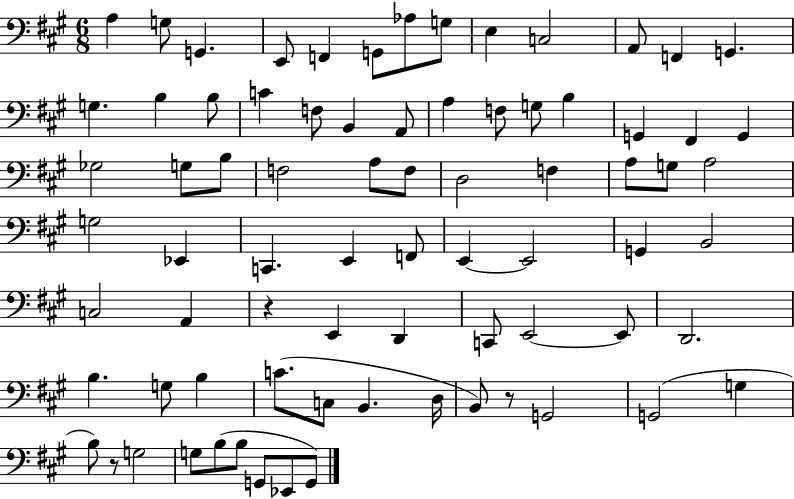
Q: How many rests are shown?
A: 3